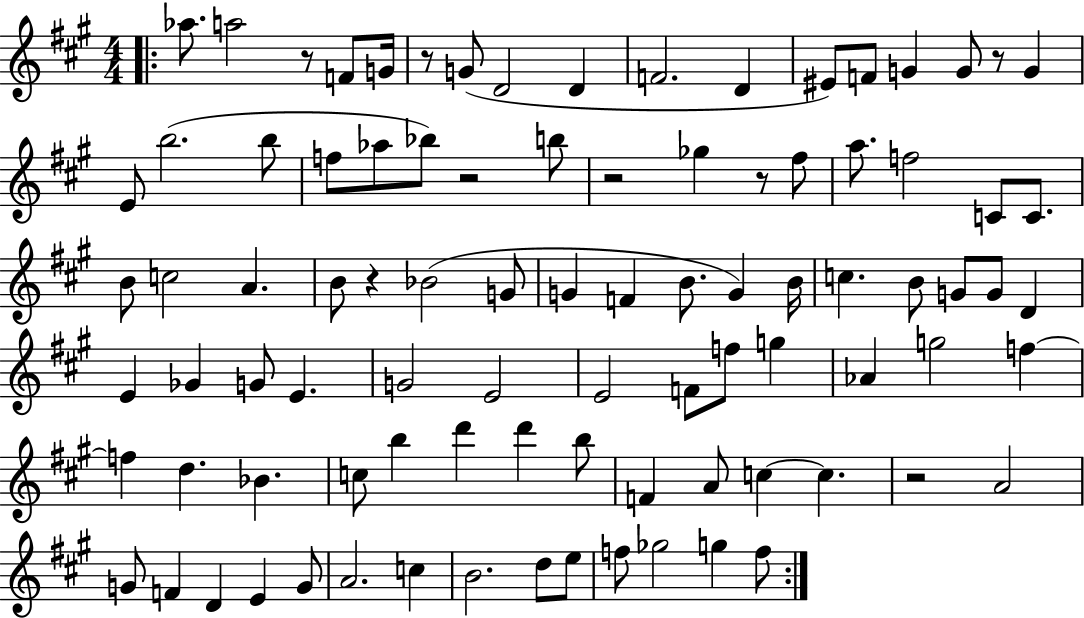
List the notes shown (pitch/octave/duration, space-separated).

Ab5/e. A5/h R/e F4/e G4/s R/e G4/e D4/h D4/q F4/h. D4/q E#4/e F4/e G4/q G4/e R/e G4/q E4/e B5/h. B5/e F5/e Ab5/e Bb5/e R/h B5/e R/h Gb5/q R/e F#5/e A5/e. F5/h C4/e C4/e. B4/e C5/h A4/q. B4/e R/q Bb4/h G4/e G4/q F4/q B4/e. G4/q B4/s C5/q. B4/e G4/e G4/e D4/q E4/q Gb4/q G4/e E4/q. G4/h E4/h E4/h F4/e F5/e G5/q Ab4/q G5/h F5/q F5/q D5/q. Bb4/q. C5/e B5/q D6/q D6/q B5/e F4/q A4/e C5/q C5/q. R/h A4/h G4/e F4/q D4/q E4/q G4/e A4/h. C5/q B4/h. D5/e E5/e F5/e Gb5/h G5/q F5/e